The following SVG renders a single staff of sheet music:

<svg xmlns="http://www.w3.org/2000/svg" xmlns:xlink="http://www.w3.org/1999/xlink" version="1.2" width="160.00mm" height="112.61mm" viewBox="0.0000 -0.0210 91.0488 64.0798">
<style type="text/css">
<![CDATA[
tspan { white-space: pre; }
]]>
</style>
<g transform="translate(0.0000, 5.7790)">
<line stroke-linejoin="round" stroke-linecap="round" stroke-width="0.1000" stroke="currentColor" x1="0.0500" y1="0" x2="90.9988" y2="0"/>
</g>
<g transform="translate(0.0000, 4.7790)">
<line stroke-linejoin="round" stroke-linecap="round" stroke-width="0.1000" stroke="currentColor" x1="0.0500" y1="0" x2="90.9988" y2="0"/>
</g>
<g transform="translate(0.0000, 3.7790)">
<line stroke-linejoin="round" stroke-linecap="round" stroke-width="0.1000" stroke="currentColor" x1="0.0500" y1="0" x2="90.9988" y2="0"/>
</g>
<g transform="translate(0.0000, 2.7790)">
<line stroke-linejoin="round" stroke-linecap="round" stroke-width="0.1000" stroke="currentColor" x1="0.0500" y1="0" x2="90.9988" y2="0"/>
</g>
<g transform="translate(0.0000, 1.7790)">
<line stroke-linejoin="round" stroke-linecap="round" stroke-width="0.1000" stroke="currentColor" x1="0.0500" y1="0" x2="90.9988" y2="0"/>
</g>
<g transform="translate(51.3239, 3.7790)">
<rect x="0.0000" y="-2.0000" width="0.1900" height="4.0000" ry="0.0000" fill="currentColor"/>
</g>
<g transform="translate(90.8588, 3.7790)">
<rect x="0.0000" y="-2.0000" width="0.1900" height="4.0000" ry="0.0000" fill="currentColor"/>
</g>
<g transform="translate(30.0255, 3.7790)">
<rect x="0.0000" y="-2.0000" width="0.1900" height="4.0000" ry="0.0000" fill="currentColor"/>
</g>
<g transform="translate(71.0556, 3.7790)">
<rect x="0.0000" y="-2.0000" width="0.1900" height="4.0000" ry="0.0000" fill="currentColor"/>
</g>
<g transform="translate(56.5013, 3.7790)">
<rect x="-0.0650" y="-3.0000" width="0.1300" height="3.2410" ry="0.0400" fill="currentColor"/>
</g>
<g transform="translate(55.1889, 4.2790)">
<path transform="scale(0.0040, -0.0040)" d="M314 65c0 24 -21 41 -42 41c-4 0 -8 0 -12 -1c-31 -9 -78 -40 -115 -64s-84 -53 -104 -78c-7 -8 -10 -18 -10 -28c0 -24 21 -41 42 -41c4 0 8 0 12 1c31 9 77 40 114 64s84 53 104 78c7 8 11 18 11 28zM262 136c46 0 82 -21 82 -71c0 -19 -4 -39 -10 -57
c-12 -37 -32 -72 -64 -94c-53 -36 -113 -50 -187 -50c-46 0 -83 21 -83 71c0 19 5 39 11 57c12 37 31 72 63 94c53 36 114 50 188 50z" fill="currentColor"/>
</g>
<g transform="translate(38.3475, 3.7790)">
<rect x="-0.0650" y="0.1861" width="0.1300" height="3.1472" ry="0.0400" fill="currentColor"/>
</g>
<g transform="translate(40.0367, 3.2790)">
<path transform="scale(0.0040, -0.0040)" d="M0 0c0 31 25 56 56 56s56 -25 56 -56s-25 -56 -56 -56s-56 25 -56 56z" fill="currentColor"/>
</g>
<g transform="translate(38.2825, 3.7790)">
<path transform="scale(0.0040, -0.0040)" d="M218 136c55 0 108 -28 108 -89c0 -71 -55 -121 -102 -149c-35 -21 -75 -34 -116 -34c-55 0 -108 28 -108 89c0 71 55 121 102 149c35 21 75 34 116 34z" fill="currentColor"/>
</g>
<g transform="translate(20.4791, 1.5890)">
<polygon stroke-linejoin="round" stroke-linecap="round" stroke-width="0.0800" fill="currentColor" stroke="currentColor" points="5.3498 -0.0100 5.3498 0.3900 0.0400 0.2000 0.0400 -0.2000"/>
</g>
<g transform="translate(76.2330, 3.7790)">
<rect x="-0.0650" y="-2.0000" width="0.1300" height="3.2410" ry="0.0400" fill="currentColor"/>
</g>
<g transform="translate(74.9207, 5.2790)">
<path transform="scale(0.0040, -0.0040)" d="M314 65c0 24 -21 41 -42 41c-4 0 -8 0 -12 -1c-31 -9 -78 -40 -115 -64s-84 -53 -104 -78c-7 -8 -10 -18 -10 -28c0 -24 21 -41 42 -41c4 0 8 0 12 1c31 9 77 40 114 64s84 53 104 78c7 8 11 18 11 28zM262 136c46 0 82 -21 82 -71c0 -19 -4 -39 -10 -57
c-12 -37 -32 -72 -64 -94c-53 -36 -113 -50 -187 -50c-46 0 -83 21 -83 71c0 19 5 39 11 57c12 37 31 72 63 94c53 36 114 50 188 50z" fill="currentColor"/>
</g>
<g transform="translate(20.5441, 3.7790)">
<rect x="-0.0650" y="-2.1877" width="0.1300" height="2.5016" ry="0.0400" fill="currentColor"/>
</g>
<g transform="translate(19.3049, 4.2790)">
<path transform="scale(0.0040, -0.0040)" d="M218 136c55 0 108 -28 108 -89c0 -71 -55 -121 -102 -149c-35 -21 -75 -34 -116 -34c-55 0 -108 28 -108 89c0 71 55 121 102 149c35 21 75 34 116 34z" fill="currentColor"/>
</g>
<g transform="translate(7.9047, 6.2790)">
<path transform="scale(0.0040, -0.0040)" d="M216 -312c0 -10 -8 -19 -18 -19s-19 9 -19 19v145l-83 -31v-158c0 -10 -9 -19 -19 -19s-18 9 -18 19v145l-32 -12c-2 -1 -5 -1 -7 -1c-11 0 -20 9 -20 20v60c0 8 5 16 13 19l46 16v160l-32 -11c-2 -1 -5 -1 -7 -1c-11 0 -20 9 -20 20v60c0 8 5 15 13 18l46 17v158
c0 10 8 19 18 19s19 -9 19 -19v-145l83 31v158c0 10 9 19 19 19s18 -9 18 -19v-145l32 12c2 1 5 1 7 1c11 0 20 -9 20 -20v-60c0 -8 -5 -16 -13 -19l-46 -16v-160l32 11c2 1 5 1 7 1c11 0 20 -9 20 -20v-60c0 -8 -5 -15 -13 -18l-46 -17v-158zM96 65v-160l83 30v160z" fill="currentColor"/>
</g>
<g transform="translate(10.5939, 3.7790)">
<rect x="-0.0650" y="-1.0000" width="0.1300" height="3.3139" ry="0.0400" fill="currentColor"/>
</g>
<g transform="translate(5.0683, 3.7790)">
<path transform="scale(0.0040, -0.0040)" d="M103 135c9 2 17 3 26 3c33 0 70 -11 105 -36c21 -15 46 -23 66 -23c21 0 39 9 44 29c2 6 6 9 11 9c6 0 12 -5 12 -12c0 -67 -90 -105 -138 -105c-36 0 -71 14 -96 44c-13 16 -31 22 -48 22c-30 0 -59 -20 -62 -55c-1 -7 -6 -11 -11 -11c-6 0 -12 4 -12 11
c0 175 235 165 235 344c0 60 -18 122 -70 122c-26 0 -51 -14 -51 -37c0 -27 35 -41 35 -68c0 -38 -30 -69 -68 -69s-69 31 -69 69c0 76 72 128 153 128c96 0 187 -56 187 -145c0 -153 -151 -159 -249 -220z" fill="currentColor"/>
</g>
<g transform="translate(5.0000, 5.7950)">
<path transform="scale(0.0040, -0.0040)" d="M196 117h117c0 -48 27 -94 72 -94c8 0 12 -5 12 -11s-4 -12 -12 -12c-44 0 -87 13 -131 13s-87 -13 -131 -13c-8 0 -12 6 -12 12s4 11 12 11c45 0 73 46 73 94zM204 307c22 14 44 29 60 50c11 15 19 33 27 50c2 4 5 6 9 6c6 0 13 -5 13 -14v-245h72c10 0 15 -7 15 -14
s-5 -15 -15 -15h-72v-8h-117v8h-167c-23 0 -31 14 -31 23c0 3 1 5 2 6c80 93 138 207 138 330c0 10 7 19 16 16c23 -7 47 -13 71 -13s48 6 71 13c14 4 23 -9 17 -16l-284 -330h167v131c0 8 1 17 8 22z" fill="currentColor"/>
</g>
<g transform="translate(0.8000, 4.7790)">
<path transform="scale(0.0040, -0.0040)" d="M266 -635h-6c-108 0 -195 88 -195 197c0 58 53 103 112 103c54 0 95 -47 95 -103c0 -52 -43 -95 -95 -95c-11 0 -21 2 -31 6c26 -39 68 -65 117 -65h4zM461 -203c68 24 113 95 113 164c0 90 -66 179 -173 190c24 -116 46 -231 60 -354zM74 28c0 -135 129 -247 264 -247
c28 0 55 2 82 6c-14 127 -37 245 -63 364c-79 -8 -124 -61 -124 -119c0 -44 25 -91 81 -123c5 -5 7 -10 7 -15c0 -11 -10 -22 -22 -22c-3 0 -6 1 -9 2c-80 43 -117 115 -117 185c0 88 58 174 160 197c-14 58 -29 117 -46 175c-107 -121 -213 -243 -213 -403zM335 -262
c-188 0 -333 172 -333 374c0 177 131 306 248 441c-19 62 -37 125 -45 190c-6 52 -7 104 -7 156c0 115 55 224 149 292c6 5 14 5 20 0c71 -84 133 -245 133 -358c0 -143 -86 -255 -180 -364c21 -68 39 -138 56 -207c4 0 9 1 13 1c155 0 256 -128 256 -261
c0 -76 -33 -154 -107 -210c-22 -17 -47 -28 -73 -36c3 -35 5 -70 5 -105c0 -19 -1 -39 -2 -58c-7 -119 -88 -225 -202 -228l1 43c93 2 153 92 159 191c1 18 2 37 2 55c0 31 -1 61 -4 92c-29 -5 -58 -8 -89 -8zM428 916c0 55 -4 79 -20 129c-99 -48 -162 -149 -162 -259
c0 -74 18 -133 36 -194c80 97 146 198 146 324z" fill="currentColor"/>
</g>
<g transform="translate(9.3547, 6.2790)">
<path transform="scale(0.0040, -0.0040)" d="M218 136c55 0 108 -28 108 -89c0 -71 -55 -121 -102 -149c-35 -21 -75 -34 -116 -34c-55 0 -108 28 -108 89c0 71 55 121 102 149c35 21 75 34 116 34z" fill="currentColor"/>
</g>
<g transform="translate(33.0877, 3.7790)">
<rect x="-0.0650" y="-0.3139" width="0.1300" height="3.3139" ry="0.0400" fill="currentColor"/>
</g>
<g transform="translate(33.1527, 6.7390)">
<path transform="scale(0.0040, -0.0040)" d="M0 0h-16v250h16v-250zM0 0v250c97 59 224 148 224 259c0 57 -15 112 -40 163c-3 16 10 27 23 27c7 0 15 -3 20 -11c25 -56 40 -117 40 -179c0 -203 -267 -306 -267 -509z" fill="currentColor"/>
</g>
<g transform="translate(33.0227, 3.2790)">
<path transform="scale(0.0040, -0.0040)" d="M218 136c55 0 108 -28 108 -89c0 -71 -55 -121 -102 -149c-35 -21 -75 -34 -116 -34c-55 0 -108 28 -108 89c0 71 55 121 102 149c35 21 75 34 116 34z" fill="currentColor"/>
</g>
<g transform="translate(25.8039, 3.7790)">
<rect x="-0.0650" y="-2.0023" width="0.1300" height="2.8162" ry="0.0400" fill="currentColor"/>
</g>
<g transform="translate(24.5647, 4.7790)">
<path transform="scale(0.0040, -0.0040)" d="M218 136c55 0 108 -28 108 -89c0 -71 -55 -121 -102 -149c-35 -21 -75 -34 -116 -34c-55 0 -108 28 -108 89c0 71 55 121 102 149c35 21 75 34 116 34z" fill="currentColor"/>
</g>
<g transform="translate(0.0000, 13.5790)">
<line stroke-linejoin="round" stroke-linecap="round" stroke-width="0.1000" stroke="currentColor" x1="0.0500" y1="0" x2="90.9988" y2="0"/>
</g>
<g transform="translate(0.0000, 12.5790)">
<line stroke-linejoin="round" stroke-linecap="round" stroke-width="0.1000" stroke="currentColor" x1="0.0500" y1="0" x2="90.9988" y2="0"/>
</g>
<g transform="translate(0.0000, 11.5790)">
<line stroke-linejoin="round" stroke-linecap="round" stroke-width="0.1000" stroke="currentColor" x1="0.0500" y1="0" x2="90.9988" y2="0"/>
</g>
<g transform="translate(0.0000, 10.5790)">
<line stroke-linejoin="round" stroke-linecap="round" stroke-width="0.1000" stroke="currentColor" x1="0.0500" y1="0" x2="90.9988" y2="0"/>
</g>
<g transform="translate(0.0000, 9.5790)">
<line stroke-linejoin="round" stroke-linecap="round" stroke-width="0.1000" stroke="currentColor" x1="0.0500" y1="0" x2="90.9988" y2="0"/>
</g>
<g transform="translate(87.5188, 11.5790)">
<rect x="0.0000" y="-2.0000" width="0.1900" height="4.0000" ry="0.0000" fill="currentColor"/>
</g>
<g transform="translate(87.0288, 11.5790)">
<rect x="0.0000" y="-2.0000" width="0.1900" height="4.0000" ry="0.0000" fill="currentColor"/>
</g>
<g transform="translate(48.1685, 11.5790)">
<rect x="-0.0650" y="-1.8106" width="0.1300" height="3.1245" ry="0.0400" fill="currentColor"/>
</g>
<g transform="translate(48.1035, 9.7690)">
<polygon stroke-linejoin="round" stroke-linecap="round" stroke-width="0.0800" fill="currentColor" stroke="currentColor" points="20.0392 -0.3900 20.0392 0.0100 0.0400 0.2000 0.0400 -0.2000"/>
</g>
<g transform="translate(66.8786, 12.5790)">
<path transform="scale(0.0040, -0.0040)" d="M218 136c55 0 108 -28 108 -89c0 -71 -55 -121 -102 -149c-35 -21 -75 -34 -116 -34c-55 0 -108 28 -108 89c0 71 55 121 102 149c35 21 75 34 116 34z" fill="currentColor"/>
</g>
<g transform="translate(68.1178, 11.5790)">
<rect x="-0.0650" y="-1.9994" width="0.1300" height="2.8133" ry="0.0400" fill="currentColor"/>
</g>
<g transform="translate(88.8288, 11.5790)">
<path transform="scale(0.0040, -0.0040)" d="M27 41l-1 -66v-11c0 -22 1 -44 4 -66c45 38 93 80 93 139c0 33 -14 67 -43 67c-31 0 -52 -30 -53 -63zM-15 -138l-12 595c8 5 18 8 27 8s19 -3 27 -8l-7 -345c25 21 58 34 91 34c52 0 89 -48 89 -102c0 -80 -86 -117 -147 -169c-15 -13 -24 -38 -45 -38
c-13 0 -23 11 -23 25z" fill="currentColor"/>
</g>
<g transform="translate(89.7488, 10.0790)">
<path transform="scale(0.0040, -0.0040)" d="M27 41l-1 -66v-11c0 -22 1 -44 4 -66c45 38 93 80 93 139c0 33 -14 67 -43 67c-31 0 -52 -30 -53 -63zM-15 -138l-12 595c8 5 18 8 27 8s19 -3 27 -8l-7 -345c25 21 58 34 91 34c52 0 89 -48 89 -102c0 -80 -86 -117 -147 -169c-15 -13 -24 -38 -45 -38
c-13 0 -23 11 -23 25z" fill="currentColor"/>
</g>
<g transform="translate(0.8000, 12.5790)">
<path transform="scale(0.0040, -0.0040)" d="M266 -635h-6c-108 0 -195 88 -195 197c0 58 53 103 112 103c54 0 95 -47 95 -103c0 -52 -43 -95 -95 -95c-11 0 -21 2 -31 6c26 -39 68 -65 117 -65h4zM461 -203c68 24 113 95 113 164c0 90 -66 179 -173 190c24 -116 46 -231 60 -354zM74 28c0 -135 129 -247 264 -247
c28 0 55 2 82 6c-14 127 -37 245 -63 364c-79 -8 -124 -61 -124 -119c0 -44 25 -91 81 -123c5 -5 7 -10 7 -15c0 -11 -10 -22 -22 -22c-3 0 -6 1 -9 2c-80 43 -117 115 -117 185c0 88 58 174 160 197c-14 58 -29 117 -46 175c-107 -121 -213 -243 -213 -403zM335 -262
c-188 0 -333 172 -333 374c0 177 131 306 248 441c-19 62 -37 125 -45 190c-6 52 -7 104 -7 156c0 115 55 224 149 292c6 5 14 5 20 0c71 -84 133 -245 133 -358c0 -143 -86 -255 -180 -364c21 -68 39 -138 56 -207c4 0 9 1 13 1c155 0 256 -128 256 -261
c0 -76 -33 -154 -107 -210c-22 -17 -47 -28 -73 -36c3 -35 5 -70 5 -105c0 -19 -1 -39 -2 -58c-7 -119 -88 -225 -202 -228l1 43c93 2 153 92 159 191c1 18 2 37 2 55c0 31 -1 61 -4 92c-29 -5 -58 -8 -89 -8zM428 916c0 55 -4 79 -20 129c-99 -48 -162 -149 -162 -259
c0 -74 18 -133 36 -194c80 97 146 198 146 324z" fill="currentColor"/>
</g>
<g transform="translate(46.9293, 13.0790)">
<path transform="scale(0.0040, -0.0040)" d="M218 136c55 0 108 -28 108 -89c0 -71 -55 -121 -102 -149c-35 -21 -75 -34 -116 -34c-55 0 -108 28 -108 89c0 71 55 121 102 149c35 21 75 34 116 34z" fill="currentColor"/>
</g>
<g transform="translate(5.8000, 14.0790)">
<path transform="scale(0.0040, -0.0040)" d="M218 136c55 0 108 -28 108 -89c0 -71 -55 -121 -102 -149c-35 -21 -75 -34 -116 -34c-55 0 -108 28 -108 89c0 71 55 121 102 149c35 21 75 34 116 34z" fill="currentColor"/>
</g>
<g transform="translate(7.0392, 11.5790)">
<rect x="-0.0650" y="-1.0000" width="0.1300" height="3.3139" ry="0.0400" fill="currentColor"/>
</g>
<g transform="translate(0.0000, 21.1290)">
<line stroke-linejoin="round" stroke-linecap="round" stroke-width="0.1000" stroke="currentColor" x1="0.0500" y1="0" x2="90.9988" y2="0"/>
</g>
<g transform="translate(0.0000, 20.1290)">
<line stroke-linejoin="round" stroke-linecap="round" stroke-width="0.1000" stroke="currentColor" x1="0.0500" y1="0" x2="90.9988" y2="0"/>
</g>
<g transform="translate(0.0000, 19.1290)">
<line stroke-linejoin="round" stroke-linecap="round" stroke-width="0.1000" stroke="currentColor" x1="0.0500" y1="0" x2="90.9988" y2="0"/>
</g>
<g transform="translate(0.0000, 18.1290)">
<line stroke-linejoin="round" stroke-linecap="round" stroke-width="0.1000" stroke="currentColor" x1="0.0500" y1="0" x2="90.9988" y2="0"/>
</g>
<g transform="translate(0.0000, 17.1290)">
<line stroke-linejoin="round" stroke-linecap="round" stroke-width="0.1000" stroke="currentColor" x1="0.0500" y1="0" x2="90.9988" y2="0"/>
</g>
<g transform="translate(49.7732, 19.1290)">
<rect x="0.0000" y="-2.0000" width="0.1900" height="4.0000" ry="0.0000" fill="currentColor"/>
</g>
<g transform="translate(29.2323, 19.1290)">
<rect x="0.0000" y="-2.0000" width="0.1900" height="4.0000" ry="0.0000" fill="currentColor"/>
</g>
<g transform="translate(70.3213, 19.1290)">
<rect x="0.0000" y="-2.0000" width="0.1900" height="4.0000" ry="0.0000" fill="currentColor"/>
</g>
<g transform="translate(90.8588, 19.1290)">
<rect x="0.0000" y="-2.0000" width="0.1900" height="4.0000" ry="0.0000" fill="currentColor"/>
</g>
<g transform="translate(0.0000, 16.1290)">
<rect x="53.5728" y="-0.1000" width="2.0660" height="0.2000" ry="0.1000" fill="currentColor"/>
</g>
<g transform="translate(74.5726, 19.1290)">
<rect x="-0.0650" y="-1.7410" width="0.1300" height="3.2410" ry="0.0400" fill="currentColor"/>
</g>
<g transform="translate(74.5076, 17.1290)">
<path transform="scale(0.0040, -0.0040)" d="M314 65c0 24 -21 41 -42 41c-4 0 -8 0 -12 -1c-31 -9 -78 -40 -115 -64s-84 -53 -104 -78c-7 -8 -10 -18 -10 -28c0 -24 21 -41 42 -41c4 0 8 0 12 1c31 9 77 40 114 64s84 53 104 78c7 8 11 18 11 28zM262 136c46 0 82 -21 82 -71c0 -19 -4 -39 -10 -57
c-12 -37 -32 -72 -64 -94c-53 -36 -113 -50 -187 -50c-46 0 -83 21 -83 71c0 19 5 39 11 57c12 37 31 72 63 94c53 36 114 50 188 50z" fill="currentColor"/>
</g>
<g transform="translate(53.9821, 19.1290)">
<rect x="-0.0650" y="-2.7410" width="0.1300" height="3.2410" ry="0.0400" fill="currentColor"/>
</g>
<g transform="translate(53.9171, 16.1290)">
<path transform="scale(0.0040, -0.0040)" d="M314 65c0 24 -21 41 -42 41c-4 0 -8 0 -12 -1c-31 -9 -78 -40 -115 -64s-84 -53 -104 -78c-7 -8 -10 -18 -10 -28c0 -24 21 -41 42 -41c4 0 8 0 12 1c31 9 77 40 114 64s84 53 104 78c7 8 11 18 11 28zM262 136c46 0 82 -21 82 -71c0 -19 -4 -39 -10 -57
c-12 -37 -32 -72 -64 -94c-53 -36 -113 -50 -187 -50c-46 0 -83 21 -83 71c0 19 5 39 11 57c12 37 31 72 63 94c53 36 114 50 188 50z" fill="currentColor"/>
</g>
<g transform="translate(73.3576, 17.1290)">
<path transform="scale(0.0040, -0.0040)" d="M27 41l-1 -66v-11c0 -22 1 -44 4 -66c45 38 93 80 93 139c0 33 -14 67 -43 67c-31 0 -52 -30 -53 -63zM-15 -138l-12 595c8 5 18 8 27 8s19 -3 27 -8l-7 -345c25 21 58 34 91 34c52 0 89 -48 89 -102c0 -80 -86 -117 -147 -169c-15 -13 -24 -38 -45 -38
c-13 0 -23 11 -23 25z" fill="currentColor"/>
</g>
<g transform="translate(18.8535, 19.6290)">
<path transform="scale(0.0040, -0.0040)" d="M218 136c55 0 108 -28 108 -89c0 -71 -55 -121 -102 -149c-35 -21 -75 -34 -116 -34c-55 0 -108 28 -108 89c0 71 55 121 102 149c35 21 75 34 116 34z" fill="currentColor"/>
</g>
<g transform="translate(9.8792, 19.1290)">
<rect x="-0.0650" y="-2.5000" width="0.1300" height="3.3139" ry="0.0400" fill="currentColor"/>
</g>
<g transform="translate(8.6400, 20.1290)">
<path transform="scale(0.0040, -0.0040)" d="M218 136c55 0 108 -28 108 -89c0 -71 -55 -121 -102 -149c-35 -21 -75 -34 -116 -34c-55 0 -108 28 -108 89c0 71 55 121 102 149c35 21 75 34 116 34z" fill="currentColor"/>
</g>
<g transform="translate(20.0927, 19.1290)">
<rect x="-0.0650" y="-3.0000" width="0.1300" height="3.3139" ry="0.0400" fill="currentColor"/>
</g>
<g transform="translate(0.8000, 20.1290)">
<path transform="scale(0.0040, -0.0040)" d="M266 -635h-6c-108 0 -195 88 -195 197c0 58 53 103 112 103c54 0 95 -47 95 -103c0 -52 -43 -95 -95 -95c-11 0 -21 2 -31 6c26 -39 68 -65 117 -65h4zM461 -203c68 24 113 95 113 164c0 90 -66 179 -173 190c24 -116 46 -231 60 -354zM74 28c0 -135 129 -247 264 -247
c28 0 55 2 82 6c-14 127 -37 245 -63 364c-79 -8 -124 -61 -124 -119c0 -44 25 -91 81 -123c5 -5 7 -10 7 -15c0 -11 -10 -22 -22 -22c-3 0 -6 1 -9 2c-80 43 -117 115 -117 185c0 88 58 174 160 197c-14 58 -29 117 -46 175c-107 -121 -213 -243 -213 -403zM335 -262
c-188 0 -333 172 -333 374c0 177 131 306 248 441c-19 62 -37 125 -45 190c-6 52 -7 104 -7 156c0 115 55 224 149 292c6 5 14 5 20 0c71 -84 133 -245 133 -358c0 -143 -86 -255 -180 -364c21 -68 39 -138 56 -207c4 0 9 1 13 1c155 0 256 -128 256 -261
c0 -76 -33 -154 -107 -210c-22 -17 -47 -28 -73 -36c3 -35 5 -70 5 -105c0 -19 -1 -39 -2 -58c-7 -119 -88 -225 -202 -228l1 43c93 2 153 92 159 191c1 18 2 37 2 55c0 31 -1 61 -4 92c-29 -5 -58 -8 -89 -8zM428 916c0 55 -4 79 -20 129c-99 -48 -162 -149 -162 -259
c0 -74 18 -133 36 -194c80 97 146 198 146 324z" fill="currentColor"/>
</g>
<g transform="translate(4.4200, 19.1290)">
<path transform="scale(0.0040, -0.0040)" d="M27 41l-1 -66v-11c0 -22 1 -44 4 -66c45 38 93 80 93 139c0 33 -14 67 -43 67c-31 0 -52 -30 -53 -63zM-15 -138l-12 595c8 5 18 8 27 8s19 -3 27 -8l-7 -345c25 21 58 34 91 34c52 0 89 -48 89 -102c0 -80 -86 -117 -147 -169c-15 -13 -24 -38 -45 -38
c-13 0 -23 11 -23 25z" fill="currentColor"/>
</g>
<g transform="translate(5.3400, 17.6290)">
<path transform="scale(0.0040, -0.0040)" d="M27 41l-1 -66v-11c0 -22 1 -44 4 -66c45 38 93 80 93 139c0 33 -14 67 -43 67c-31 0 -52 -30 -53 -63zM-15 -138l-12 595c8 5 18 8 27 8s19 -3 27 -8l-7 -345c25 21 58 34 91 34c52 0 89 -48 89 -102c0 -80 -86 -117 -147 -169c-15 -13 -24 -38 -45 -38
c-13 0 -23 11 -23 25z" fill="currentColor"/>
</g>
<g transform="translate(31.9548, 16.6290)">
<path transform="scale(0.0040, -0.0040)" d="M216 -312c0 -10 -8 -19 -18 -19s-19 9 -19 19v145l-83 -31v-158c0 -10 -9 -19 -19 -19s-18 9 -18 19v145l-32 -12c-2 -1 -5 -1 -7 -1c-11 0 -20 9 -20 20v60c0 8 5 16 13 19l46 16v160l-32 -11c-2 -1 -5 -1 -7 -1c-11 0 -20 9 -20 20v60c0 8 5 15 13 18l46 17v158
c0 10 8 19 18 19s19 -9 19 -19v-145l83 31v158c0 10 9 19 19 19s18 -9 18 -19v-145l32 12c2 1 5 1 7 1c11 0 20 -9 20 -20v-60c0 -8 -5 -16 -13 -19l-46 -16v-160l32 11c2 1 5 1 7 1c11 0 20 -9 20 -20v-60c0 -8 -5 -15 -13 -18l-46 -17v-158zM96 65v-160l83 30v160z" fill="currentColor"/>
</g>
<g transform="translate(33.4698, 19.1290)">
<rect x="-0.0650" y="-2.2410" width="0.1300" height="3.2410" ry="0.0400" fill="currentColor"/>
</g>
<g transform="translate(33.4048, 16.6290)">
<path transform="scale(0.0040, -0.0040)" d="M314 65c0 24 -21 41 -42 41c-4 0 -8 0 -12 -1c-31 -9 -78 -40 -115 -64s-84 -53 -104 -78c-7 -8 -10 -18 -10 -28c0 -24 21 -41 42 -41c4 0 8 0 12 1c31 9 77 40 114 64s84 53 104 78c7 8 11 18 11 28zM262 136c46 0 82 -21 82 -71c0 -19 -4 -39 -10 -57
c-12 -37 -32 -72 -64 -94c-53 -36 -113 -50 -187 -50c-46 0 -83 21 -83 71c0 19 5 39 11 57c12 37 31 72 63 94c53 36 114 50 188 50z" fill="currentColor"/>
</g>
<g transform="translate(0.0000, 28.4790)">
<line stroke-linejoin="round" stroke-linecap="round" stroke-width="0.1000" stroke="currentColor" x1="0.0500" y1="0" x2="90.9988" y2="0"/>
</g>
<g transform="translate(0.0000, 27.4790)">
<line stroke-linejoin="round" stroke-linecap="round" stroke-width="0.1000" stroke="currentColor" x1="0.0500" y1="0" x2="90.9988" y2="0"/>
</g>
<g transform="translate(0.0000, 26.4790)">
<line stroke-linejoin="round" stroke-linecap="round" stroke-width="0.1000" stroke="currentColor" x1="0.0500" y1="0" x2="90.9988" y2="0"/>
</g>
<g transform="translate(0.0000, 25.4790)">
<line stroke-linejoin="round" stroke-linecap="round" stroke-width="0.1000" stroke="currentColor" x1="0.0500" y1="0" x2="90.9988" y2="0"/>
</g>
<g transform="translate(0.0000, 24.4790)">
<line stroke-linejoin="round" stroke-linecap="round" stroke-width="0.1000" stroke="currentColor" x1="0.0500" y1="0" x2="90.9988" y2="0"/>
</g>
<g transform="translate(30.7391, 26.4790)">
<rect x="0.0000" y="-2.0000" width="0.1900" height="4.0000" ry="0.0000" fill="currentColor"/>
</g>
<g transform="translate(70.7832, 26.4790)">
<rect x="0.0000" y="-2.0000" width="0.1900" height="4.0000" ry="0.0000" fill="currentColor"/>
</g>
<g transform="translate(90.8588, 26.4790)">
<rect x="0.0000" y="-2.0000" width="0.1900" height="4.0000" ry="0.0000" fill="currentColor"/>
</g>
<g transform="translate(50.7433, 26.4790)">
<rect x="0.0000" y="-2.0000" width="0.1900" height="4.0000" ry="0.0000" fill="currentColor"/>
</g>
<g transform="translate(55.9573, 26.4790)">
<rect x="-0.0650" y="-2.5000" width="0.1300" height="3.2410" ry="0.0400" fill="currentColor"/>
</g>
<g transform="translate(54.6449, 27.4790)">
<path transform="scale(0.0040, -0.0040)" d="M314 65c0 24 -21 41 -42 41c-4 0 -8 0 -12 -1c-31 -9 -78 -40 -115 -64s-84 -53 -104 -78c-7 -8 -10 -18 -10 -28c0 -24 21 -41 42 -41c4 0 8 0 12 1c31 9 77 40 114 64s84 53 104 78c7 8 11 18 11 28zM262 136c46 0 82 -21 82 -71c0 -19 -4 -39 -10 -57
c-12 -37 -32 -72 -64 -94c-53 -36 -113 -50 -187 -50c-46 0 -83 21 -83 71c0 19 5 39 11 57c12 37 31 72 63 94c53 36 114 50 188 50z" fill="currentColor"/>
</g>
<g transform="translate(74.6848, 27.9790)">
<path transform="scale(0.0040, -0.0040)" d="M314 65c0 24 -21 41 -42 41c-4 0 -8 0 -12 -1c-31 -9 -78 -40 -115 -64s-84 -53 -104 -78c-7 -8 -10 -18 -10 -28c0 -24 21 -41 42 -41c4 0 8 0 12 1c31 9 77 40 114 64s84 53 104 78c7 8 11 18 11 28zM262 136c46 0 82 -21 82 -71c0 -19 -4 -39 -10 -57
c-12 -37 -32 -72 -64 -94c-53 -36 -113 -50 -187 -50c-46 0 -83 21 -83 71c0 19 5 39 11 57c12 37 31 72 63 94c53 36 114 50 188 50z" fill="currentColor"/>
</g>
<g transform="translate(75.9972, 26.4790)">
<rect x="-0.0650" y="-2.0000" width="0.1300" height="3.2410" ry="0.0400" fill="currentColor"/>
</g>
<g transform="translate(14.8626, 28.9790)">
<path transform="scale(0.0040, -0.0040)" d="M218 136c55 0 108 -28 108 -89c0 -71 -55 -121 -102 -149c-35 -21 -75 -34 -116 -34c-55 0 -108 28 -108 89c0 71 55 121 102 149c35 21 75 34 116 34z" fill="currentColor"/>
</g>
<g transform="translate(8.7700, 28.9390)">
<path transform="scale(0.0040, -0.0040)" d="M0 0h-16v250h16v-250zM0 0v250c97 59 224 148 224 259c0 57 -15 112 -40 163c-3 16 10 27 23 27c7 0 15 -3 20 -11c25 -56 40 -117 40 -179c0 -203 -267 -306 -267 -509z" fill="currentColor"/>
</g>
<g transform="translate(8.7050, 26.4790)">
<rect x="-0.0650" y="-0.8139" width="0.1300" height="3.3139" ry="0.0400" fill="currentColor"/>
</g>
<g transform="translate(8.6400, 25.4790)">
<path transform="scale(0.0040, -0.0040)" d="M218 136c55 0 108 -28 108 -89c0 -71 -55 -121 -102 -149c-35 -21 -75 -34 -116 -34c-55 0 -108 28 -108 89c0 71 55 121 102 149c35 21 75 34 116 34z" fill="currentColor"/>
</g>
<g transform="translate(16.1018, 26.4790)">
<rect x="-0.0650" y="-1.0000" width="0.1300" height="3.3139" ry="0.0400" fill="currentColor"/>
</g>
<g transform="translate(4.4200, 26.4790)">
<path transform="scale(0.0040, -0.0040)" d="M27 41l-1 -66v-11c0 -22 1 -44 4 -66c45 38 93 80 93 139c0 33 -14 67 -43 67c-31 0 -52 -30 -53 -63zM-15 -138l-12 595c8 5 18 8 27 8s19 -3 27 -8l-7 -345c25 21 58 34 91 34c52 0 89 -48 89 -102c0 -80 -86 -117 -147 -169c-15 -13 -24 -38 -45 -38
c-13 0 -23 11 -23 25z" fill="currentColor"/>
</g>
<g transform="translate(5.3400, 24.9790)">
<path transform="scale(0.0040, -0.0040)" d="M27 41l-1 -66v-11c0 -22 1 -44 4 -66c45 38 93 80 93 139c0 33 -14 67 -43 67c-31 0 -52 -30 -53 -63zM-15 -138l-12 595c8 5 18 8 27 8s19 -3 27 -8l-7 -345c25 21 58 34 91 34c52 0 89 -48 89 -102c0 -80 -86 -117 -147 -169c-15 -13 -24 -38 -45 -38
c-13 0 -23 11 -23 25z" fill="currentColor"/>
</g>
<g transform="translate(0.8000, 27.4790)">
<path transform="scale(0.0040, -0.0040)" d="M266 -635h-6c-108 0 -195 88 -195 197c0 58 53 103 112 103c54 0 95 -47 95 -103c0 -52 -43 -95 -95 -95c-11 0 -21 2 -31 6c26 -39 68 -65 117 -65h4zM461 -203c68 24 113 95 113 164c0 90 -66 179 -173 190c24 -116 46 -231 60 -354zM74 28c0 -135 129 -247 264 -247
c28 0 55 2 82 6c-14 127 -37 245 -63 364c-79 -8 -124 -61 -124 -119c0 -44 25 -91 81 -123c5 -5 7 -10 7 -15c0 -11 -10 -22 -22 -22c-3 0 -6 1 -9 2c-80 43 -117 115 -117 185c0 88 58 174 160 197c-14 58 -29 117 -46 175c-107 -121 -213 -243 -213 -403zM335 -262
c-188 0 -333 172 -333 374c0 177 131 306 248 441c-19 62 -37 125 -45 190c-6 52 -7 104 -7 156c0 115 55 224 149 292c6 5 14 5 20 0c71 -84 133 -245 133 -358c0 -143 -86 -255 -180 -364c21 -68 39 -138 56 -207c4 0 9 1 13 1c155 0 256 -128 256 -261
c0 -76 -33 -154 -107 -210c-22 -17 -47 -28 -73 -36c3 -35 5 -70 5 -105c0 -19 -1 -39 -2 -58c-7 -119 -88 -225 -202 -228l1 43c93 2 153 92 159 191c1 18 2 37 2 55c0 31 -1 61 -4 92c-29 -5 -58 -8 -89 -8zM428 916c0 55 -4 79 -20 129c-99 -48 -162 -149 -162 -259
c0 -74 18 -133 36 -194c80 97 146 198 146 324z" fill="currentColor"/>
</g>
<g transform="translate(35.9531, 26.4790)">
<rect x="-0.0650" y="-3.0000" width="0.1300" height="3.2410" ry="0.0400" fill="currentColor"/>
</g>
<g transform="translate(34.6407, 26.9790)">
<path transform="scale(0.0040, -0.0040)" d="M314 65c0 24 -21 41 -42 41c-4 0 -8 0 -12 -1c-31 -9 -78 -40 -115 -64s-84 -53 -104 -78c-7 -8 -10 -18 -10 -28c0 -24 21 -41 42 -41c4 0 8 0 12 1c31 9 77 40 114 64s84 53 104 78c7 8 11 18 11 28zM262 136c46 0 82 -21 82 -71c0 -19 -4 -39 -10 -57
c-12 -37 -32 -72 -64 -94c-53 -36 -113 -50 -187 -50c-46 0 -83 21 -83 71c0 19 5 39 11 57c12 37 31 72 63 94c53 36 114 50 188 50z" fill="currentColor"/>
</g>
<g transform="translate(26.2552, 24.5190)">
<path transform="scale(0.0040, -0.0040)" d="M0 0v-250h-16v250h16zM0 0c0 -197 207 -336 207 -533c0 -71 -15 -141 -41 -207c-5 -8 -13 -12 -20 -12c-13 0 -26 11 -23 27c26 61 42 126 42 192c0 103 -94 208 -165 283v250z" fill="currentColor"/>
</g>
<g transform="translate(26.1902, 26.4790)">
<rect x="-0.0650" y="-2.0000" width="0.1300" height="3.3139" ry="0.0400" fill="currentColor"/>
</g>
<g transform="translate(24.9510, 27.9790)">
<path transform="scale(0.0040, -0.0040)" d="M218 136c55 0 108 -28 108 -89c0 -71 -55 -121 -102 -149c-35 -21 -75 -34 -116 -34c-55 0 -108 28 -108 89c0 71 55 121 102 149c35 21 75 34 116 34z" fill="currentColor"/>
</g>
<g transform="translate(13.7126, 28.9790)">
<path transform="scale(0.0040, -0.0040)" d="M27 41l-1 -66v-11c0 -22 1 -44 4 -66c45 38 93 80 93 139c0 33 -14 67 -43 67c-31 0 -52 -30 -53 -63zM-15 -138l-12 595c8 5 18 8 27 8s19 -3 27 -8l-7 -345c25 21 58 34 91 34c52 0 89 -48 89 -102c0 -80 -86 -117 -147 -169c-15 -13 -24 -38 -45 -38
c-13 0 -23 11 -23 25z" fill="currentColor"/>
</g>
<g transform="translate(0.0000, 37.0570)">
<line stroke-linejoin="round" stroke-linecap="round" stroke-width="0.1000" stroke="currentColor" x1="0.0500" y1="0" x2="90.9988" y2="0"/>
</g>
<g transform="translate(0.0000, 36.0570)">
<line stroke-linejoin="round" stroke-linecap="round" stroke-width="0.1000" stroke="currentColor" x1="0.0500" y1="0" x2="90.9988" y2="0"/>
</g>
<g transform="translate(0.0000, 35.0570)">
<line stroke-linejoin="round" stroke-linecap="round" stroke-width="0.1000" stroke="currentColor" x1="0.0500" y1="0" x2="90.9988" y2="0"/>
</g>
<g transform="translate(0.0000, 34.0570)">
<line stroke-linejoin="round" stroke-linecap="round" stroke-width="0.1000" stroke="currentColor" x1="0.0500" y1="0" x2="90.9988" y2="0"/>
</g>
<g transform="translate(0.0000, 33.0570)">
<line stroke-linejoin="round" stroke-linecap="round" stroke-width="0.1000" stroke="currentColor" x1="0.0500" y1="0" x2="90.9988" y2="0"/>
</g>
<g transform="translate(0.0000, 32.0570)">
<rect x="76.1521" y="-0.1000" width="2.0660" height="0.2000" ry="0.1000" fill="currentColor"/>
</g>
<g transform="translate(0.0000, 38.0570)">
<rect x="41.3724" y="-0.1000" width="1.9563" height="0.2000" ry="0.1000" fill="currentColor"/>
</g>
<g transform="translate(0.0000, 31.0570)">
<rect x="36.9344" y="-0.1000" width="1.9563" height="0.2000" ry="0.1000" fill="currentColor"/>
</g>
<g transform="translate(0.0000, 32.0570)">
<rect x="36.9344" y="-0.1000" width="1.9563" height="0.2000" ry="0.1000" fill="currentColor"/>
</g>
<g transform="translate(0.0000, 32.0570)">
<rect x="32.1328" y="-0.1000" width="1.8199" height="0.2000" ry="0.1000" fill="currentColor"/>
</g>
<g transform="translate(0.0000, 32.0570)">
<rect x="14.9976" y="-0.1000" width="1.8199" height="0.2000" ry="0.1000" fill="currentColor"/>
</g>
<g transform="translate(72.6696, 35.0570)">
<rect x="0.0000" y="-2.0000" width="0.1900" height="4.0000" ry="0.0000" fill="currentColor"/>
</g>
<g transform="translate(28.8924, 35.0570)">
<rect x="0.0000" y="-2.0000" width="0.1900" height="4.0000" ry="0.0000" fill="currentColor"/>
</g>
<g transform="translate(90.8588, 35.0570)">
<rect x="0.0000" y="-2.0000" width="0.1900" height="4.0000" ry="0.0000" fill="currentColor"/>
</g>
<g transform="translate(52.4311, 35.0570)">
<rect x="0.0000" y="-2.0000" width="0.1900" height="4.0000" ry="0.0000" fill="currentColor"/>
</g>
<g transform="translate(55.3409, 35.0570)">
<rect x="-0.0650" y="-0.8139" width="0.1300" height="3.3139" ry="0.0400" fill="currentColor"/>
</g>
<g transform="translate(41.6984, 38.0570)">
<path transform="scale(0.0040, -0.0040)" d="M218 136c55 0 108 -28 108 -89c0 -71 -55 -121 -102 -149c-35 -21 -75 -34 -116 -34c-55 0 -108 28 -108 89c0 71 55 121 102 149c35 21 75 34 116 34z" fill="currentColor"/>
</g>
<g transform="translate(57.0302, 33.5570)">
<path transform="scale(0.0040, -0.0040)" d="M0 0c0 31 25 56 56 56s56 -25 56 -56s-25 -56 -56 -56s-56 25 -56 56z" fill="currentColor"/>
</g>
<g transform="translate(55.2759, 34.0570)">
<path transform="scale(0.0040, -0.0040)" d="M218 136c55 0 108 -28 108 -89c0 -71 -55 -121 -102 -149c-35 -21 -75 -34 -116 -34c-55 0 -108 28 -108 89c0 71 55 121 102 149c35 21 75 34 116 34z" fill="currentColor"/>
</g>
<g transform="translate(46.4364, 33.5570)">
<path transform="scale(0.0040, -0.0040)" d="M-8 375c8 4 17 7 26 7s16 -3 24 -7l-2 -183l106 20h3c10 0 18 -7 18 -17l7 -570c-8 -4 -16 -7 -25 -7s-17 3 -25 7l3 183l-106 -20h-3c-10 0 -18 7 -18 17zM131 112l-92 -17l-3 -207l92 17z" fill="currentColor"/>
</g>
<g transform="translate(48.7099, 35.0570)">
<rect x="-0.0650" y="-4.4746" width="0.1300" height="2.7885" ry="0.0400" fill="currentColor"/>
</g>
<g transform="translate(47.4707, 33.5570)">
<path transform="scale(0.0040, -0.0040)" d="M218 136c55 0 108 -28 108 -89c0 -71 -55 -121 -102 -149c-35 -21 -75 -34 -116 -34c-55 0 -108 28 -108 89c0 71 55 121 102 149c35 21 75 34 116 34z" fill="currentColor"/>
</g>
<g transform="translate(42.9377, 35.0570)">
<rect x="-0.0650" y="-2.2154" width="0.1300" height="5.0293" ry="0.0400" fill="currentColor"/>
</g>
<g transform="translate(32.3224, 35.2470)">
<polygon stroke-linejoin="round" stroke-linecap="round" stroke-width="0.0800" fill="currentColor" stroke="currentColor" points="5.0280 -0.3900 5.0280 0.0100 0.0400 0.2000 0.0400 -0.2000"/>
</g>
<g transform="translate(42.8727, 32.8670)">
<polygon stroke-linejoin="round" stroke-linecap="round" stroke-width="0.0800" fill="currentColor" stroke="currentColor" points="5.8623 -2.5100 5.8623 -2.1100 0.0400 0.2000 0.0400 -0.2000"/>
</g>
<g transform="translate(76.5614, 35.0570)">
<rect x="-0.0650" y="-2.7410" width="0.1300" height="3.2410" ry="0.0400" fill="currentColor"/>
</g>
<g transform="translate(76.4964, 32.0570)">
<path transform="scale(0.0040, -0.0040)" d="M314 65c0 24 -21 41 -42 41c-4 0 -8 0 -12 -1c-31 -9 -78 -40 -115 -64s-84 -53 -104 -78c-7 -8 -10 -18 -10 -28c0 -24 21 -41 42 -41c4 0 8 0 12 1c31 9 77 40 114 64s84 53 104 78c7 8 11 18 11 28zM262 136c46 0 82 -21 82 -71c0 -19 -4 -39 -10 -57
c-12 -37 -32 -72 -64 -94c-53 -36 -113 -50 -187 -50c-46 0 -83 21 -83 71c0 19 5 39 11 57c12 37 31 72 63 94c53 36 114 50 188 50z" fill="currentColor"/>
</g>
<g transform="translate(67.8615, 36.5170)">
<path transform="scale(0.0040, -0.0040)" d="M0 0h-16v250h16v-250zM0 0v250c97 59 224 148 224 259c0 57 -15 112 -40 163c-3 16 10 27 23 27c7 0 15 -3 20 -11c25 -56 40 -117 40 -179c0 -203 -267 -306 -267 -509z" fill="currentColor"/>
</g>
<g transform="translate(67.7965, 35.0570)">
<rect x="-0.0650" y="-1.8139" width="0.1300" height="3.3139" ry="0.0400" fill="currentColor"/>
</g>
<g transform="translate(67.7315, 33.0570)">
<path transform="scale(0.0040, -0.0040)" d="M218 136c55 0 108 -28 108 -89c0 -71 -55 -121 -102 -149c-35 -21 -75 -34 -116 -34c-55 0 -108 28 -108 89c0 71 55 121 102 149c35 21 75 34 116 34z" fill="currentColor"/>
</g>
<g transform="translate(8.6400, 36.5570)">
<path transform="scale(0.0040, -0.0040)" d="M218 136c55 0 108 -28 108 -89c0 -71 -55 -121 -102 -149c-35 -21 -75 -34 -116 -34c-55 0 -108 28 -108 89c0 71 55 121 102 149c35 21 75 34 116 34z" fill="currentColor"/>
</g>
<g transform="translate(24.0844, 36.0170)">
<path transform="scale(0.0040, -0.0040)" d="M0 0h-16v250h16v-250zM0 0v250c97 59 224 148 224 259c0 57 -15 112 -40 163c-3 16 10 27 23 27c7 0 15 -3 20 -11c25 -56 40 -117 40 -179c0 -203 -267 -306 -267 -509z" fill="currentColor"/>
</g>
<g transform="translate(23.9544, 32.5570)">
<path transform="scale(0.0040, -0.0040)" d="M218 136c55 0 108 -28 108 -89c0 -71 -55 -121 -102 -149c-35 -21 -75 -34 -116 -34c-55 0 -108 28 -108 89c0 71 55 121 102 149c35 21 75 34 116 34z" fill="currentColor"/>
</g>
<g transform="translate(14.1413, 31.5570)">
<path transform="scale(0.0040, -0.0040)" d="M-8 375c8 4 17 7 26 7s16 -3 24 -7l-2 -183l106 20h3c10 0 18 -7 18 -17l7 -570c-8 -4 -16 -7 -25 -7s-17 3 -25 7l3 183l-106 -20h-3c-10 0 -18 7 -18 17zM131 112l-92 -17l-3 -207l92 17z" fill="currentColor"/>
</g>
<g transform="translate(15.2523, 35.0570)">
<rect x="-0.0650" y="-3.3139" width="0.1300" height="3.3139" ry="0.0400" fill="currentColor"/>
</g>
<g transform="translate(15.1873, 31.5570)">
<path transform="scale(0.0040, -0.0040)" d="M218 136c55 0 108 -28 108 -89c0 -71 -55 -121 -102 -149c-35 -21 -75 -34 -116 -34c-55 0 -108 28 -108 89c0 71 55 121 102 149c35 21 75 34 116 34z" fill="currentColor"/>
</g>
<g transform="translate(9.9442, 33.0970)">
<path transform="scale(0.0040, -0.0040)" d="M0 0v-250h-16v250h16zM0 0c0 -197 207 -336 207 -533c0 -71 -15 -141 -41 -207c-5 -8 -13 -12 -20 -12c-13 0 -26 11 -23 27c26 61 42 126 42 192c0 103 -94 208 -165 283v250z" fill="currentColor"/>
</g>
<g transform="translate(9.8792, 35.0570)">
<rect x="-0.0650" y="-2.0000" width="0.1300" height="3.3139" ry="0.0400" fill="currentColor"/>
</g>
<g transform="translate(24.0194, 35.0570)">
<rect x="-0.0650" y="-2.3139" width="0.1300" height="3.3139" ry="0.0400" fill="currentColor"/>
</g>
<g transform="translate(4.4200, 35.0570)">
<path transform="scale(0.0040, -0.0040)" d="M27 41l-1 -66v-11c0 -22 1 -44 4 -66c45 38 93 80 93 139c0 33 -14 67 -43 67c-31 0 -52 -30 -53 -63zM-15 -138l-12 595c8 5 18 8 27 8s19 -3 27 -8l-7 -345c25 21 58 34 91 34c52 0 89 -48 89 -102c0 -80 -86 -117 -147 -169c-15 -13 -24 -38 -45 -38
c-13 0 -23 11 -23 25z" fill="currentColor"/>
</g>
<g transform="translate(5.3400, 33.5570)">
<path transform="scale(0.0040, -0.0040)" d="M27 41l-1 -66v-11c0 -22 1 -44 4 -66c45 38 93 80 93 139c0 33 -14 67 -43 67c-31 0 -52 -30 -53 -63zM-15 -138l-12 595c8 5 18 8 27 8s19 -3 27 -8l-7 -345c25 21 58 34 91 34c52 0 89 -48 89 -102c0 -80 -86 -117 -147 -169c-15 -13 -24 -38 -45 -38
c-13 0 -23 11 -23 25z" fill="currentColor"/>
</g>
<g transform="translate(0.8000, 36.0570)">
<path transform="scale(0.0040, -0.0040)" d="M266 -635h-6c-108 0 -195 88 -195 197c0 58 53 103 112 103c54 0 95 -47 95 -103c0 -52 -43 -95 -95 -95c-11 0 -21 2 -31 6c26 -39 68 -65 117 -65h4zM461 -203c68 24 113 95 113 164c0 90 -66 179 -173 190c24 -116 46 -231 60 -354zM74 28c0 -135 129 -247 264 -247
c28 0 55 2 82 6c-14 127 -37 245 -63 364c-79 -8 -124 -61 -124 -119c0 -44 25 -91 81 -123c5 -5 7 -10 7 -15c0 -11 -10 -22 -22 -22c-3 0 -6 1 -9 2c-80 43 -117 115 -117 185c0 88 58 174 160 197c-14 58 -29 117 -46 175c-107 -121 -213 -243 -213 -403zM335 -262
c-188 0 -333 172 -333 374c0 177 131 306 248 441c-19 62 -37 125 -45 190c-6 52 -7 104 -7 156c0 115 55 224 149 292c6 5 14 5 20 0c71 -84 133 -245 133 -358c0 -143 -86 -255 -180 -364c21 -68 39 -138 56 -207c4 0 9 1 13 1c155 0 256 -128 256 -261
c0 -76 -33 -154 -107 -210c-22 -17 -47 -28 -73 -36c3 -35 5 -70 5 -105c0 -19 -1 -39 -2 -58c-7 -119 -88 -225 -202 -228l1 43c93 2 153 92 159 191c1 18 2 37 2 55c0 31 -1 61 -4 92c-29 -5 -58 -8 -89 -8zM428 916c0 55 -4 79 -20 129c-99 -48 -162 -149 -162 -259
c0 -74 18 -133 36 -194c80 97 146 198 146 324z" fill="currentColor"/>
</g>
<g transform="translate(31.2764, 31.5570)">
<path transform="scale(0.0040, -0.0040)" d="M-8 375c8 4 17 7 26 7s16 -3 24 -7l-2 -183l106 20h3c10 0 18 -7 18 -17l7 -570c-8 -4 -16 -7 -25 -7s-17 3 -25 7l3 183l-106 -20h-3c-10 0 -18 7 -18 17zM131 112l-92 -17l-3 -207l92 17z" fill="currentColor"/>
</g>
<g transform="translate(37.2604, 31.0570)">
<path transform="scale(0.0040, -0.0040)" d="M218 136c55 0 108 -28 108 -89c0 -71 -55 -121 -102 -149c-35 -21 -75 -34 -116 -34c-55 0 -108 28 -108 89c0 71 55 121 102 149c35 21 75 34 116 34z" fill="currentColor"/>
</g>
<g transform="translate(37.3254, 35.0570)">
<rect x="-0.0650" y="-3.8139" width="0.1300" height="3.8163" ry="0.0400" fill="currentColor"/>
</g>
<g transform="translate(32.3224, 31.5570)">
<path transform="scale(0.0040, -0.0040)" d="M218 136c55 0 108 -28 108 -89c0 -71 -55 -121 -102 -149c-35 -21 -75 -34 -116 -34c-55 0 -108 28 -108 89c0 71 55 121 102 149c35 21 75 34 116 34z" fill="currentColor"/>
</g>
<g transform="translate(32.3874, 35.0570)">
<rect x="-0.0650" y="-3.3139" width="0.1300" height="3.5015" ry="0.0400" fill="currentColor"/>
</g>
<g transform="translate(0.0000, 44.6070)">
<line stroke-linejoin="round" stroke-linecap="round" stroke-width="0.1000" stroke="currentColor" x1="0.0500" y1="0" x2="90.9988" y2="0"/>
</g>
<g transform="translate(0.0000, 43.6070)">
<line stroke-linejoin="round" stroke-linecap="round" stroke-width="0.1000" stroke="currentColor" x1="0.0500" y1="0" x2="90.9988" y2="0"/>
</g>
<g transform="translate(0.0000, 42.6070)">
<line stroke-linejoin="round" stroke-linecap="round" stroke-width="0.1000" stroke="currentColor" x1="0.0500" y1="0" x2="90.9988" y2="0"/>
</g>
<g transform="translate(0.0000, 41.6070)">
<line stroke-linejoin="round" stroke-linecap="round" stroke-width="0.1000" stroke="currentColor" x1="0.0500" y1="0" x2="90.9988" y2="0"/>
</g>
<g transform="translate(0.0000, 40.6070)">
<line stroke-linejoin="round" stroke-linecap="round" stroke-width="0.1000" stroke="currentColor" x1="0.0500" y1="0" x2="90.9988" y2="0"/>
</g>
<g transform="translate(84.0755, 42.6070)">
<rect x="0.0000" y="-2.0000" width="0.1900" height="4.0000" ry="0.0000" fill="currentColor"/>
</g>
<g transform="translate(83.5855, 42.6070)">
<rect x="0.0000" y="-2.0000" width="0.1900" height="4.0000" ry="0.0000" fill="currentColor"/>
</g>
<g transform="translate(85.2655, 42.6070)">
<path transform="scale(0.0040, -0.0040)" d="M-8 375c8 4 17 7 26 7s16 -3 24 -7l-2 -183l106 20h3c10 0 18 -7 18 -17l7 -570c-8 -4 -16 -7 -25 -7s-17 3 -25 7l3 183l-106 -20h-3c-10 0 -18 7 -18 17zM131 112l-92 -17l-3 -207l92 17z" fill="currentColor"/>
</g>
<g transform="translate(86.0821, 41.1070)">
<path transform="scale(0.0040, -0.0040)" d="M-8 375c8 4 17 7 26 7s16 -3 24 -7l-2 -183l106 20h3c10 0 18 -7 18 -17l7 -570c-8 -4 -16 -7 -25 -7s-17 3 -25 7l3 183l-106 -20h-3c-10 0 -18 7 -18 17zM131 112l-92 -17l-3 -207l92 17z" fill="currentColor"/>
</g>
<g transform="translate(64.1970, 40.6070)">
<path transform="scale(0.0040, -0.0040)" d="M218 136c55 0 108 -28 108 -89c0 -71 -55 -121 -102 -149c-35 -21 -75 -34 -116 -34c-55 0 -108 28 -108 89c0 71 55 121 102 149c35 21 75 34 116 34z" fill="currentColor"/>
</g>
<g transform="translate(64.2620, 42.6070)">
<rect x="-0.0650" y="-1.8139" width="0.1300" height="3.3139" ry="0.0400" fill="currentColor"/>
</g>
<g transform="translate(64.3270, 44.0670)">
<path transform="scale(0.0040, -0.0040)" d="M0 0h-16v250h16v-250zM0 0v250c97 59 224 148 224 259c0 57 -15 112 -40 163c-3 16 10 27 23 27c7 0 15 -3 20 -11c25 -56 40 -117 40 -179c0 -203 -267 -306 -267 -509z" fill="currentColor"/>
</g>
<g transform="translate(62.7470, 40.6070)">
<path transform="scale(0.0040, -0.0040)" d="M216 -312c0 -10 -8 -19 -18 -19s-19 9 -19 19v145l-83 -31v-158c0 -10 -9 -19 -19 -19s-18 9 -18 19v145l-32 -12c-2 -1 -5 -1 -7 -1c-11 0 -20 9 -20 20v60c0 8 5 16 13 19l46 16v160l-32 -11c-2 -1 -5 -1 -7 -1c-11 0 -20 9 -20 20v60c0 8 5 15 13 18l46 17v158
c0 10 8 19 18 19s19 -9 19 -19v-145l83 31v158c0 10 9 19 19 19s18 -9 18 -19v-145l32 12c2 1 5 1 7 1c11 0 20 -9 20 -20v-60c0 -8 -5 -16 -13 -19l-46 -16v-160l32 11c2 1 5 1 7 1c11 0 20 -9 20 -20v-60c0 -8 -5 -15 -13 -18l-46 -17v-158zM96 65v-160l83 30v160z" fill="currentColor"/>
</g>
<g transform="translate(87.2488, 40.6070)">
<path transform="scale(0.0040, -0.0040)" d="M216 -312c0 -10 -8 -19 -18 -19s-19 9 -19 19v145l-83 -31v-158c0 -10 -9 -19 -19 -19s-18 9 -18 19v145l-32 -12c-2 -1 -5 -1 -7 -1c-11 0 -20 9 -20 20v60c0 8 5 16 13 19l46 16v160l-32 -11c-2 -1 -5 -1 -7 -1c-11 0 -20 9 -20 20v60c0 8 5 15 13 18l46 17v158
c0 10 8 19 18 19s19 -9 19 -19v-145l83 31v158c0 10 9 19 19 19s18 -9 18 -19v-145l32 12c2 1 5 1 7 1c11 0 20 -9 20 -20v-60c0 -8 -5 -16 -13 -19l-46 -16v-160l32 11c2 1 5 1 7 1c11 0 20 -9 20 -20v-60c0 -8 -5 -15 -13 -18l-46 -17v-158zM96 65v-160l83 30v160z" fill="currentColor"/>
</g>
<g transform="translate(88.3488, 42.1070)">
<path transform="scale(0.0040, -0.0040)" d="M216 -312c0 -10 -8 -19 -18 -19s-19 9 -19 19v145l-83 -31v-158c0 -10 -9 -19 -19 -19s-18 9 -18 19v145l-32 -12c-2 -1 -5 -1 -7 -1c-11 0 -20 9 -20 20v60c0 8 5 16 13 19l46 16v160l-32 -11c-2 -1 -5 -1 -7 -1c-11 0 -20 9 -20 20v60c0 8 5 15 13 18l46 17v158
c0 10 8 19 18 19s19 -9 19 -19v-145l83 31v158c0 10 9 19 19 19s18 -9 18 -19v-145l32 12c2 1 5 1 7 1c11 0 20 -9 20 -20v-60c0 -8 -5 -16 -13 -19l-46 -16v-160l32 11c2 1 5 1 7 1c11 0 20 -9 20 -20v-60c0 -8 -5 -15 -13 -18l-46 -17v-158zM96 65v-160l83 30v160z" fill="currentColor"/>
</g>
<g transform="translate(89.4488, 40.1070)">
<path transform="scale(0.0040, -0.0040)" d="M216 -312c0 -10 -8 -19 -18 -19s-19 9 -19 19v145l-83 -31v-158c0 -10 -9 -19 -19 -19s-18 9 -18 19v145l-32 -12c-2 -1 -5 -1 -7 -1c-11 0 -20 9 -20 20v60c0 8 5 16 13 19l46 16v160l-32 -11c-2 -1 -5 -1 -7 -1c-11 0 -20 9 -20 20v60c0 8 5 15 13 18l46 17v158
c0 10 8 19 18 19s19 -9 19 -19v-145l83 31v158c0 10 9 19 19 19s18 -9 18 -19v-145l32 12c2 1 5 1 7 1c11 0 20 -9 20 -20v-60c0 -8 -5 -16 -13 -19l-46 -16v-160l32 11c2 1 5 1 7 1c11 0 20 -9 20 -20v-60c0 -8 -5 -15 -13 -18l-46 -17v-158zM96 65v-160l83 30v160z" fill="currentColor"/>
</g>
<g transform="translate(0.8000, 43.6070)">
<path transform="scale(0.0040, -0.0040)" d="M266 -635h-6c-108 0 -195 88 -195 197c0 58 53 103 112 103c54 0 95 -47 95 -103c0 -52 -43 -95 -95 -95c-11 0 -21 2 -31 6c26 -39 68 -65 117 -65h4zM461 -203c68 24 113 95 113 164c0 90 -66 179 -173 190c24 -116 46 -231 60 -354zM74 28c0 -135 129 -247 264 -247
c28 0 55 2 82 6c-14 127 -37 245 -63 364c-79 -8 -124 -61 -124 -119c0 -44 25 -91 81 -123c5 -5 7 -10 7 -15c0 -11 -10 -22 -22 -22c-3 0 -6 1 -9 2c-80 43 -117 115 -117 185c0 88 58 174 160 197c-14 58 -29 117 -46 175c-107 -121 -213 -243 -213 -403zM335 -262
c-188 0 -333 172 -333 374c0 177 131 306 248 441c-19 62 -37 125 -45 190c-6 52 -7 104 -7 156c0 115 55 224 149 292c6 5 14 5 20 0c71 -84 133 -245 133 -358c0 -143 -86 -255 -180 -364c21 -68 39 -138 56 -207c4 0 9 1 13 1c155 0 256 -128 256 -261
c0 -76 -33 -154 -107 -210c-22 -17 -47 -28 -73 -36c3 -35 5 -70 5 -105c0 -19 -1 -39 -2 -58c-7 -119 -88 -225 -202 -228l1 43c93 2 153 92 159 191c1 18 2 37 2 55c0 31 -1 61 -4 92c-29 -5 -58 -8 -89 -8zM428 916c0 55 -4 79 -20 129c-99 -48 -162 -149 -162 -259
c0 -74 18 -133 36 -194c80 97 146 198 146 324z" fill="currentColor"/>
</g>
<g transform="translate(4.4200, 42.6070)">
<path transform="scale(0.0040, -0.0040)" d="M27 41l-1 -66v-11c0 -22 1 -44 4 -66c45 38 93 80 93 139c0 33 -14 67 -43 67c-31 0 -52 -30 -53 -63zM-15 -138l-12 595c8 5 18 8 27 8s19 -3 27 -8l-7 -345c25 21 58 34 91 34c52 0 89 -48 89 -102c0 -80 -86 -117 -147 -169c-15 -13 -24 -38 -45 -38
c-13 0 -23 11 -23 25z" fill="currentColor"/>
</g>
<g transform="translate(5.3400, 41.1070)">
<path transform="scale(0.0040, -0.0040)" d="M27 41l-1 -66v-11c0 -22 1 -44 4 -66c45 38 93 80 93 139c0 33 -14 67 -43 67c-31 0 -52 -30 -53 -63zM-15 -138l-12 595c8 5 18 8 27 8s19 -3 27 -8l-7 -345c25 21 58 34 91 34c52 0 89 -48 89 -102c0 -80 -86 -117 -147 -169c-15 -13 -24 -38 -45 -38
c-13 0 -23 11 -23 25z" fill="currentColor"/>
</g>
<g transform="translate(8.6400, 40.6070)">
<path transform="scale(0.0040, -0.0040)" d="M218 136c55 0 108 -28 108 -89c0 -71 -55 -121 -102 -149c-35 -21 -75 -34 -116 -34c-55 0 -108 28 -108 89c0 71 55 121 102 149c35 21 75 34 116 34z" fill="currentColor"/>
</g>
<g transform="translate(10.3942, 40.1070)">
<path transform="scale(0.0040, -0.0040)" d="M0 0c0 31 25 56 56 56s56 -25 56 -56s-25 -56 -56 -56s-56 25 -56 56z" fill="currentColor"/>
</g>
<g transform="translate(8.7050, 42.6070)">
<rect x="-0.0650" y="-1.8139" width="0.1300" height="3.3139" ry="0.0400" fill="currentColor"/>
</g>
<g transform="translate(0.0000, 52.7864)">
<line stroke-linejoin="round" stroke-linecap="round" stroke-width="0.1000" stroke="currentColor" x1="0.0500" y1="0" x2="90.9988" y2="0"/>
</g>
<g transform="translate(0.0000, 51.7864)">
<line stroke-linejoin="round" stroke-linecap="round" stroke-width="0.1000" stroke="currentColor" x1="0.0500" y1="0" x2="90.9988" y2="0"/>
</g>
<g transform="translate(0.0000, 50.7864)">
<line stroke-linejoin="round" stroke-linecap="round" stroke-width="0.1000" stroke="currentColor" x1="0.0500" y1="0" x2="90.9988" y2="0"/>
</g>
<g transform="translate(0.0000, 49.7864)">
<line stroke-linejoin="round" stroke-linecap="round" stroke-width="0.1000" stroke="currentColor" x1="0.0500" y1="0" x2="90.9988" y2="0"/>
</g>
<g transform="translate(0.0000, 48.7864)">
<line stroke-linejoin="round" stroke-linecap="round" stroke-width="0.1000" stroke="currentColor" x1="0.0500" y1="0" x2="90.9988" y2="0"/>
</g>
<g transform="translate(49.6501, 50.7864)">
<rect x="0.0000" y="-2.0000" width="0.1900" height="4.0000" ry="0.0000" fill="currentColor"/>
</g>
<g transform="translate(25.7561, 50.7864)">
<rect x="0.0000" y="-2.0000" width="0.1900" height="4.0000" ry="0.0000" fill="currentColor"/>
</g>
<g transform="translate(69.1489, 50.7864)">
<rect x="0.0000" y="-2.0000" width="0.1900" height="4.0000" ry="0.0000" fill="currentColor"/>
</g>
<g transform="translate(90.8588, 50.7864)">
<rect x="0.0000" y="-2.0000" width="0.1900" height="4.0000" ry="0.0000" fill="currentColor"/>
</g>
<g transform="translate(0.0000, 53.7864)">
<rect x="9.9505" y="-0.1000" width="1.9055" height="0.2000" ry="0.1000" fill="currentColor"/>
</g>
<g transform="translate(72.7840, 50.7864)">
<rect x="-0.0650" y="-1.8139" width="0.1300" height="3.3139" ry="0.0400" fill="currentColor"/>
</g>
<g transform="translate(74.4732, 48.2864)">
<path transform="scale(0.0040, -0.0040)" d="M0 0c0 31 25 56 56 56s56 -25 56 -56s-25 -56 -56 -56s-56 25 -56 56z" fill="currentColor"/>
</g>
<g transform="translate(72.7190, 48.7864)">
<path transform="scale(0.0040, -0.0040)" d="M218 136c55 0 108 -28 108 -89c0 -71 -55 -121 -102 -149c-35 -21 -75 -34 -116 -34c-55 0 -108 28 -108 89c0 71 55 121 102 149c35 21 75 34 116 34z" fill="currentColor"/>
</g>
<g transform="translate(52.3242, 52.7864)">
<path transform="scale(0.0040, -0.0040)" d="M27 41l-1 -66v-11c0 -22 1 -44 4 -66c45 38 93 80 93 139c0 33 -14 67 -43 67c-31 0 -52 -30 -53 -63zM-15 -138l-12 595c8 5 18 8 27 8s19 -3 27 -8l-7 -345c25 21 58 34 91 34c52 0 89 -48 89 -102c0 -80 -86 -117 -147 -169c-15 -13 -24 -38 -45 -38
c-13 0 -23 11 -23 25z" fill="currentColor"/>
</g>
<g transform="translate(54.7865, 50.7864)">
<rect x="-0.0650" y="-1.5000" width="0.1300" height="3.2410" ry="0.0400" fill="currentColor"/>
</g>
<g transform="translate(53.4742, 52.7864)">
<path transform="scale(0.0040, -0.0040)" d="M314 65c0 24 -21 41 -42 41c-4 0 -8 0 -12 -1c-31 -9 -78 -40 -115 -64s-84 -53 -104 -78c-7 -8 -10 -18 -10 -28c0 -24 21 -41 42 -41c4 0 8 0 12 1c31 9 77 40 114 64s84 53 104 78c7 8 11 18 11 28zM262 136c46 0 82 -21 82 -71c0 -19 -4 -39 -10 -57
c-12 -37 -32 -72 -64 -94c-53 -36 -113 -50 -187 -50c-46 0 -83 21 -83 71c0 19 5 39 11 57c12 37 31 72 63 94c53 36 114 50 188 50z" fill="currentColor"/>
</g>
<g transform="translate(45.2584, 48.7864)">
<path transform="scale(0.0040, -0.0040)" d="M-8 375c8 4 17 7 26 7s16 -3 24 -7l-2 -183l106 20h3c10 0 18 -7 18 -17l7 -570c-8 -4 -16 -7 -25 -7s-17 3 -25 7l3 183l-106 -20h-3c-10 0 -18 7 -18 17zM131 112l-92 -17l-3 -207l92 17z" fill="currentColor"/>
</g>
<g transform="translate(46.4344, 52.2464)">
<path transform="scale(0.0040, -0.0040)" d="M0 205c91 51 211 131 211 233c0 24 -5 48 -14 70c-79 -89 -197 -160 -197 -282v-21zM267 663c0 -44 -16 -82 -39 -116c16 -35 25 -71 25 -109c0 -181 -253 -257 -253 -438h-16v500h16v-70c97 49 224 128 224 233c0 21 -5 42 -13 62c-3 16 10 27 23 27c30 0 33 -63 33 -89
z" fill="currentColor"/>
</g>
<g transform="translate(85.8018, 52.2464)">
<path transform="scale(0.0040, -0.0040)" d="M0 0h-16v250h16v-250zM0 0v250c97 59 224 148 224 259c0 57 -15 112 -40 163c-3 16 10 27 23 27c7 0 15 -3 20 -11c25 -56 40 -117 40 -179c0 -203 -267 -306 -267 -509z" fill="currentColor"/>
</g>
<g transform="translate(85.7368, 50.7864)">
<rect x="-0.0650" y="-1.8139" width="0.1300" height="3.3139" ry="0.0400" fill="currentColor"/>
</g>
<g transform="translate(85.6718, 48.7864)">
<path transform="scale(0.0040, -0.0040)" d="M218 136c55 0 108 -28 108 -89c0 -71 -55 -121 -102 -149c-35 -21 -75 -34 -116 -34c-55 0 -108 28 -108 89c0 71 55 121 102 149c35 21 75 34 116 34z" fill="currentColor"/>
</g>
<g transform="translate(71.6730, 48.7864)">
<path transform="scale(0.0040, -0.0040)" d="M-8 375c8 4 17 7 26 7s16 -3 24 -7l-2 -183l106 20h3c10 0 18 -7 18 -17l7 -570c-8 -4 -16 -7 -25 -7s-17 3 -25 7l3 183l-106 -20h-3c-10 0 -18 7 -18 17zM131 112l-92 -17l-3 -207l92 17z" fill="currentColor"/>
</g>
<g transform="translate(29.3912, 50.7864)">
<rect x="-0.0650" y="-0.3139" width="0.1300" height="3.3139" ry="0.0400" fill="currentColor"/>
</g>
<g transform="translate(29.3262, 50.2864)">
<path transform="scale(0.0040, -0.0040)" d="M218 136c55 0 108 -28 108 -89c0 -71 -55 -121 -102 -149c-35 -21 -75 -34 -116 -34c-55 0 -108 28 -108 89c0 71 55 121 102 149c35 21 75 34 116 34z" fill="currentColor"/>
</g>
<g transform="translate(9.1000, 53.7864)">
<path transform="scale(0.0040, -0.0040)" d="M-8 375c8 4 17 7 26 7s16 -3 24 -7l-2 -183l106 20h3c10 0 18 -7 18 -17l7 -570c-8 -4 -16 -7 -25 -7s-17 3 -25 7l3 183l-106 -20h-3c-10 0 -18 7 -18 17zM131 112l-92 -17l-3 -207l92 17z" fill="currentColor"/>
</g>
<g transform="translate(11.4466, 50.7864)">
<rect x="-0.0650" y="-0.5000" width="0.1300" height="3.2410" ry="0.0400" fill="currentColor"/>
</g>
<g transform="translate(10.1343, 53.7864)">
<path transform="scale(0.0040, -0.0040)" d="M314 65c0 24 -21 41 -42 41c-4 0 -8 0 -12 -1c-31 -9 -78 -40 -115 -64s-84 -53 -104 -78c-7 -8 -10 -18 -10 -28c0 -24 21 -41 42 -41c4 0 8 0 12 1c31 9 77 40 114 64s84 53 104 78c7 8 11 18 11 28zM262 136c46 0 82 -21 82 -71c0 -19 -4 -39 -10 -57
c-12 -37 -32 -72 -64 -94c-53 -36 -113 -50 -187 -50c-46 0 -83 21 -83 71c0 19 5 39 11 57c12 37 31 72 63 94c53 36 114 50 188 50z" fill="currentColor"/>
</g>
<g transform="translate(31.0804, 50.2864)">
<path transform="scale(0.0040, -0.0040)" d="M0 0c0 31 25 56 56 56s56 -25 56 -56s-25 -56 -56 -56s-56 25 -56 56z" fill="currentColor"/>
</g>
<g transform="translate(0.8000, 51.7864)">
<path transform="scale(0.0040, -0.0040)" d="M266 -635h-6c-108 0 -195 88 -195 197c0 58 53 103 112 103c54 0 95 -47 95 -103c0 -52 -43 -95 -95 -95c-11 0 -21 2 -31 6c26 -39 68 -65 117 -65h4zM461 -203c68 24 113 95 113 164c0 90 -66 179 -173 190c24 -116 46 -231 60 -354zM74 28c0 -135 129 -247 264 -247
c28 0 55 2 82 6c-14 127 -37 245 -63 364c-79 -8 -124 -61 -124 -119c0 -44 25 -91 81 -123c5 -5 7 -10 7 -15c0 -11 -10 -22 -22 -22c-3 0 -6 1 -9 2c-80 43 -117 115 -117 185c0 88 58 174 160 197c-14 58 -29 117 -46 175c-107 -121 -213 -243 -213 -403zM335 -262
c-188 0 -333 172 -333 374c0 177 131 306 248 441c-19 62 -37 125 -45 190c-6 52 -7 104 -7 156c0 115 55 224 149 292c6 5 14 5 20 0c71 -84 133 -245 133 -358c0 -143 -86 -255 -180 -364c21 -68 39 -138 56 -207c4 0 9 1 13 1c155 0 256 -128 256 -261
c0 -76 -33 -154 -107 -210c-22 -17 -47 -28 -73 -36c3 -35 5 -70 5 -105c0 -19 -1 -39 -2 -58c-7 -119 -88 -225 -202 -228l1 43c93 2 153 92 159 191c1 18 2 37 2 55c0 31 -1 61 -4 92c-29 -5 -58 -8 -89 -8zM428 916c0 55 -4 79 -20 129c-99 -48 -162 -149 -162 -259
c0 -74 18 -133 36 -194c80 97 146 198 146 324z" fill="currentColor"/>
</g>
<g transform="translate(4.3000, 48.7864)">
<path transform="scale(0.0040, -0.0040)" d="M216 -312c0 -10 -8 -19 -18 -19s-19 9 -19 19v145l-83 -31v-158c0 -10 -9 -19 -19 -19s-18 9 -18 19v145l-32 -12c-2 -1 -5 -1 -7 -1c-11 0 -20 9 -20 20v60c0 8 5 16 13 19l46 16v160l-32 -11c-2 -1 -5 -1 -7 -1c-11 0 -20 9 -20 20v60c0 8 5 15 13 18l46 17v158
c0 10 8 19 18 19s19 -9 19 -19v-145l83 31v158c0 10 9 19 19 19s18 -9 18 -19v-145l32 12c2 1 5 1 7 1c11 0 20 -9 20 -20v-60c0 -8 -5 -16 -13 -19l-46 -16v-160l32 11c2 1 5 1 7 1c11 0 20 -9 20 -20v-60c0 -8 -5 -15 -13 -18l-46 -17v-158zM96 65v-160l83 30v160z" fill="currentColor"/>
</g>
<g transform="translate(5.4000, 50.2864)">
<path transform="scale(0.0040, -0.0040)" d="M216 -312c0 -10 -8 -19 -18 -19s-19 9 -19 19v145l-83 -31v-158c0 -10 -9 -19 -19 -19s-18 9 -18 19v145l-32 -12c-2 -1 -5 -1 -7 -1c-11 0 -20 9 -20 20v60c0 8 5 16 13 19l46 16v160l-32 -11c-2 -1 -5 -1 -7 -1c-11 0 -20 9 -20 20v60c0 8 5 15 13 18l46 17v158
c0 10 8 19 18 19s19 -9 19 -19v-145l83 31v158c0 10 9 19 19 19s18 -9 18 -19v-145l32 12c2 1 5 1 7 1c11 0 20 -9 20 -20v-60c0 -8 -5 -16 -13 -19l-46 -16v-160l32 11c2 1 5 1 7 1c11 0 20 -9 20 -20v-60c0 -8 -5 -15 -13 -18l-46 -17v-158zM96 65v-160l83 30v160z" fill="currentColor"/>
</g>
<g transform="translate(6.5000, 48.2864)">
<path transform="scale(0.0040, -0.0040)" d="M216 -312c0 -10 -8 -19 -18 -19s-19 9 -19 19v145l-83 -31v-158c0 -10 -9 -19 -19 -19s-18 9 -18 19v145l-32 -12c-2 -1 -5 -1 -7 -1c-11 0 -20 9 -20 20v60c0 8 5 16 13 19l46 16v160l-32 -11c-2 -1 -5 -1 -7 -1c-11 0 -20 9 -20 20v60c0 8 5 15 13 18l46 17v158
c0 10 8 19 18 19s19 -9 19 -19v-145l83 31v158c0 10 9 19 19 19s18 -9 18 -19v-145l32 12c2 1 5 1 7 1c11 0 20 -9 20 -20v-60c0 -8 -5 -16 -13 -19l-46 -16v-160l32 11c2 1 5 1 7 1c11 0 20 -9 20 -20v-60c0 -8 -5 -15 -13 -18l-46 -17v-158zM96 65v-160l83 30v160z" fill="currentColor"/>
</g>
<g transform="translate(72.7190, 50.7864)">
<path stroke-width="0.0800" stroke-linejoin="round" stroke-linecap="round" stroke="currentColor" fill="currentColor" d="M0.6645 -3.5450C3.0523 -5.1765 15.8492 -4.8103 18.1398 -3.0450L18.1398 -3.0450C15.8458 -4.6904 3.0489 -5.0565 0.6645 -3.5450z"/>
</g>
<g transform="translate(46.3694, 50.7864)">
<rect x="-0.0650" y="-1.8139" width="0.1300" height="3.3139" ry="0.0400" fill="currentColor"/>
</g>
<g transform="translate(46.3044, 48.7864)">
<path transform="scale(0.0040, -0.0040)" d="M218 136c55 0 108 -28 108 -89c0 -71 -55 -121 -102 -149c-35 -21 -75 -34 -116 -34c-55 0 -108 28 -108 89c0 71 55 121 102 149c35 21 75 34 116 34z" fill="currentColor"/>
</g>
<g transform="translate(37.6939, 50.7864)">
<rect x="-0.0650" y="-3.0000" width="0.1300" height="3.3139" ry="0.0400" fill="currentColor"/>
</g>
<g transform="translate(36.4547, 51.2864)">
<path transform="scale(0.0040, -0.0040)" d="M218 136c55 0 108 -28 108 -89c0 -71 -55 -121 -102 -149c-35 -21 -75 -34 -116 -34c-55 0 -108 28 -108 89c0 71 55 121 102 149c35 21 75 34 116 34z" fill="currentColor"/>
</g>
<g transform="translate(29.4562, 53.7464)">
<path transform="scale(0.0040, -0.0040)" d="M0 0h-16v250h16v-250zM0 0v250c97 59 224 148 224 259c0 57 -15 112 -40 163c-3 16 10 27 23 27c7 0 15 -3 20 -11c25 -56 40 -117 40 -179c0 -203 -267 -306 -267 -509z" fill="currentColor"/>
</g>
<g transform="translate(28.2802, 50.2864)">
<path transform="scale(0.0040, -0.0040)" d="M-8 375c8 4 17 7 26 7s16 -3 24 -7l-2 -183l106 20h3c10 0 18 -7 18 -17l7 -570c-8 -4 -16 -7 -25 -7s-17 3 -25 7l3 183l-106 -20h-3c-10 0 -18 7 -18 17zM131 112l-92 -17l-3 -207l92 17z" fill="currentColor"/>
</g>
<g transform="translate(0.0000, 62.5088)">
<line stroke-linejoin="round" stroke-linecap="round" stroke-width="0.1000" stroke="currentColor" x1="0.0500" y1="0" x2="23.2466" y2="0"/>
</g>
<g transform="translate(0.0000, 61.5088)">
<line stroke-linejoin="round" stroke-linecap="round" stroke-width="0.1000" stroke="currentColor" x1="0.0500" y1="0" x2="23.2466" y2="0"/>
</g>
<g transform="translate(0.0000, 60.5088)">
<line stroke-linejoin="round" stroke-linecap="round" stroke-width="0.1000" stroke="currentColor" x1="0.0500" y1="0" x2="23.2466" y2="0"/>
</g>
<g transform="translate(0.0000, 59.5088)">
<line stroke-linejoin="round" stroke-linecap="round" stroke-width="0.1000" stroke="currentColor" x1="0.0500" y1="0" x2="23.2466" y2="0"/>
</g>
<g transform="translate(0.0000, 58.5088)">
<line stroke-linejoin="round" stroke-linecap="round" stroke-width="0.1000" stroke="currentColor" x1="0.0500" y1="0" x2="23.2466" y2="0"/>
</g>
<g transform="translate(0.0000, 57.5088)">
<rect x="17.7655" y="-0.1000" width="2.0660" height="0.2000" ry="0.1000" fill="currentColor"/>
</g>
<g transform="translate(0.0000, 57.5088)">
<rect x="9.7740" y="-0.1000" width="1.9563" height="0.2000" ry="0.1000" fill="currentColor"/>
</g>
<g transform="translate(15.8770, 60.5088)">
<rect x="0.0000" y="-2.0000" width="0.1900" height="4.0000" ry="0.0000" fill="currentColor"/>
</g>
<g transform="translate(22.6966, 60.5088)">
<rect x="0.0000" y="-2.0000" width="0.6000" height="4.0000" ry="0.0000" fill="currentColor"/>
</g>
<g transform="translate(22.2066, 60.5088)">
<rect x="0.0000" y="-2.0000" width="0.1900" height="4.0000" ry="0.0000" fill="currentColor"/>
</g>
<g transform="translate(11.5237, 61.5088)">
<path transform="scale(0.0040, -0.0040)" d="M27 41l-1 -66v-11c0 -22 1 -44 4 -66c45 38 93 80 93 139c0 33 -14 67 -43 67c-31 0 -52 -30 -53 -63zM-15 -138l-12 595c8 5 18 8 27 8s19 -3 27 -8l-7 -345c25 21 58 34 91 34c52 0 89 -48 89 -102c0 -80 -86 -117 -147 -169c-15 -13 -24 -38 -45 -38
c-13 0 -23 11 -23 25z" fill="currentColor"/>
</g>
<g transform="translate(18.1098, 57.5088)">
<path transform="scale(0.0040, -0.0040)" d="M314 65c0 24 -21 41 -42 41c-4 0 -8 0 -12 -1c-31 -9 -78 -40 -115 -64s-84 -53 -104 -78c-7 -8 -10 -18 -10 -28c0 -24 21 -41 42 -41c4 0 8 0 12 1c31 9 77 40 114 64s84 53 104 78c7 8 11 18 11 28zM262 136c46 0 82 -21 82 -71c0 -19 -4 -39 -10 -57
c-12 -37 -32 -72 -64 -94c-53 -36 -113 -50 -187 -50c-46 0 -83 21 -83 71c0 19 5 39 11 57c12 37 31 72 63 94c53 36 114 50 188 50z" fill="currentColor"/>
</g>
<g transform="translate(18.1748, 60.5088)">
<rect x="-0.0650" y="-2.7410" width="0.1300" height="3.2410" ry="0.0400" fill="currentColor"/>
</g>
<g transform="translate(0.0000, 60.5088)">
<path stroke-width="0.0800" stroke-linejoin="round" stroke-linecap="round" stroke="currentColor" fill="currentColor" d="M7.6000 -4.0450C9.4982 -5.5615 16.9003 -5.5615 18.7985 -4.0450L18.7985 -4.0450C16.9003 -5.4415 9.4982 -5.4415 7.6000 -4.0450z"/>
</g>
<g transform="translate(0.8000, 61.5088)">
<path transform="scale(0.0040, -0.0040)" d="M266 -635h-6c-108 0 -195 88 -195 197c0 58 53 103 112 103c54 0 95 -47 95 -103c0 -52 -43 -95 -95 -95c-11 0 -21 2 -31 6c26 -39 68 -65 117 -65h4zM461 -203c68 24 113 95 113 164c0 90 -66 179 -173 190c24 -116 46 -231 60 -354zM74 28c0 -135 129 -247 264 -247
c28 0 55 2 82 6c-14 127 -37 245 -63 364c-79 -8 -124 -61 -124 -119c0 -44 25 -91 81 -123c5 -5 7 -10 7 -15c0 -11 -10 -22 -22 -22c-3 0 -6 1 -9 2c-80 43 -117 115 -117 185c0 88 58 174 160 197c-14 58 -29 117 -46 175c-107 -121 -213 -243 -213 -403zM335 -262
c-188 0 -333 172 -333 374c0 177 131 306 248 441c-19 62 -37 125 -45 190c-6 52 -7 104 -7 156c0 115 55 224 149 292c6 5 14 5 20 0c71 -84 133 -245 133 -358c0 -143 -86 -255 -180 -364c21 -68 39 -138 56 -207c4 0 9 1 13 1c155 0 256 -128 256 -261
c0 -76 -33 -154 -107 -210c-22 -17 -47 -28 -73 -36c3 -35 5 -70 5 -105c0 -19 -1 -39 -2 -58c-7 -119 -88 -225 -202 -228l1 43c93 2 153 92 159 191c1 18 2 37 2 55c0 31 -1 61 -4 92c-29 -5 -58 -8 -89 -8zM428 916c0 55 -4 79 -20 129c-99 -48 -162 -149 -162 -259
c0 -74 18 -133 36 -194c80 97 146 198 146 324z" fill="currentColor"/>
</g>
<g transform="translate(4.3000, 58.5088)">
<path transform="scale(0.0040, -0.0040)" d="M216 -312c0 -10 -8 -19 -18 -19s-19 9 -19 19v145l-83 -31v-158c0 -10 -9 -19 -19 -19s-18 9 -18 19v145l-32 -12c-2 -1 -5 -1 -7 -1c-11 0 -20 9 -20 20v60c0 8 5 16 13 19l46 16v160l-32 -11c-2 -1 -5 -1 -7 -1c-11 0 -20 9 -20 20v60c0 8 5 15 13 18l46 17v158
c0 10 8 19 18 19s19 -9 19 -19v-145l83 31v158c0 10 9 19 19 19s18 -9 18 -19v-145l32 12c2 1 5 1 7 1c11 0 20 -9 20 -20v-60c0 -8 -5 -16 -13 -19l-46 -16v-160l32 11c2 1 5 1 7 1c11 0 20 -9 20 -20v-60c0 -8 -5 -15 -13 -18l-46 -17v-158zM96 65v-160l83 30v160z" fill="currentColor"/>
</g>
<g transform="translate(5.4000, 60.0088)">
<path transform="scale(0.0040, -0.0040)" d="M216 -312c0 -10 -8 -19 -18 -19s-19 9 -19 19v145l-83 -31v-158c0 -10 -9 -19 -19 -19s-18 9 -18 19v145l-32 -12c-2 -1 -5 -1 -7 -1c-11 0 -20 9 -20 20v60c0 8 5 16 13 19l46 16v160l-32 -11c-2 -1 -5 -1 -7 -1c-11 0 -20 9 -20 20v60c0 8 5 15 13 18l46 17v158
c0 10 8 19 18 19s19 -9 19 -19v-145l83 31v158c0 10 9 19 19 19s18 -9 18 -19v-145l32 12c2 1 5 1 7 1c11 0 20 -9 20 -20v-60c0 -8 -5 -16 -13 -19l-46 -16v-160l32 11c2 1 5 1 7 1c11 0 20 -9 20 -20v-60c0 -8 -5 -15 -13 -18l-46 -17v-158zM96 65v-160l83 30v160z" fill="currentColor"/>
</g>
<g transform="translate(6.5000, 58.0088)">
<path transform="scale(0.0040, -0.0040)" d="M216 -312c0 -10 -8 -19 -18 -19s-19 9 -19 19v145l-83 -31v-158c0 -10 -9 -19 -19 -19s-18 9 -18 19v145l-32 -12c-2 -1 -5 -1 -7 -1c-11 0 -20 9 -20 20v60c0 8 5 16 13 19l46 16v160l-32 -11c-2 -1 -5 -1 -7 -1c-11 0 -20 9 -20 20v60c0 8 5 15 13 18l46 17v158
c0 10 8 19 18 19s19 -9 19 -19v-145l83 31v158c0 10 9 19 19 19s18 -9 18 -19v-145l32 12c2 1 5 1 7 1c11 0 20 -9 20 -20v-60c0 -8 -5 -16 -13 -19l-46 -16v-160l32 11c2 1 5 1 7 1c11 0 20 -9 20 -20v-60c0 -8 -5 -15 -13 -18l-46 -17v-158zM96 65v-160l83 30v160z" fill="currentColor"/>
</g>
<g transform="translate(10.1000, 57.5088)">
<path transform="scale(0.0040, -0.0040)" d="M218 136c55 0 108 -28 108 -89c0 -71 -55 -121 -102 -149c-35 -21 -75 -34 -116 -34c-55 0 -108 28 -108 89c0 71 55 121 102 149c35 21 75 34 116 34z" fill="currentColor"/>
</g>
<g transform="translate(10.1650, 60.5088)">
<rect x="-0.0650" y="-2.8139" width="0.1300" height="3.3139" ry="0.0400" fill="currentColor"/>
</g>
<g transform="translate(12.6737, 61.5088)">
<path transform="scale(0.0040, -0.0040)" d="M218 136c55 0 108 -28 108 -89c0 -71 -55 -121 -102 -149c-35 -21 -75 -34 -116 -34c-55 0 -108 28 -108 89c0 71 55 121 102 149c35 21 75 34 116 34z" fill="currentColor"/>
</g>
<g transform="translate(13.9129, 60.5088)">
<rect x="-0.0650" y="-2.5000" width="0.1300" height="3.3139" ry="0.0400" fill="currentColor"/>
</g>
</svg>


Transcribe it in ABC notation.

X:1
T:
M:2/4
L:1/8
K:C
^D2 A G | c B3 | A4 | F4 |
D2 F G ||
K:Gm
G2 A2 | ^g4 | a4 | _f4 |
d _D2 F | A4 | G4 | F4 |
F =b2 g | =b c' C =e | d3 f | a4 |
f3 ^f ||
K:A
=C4 | =c3/2 A2 =f/2 | _E4 | (=f3 =f |
a2 _G2 | a4) |]